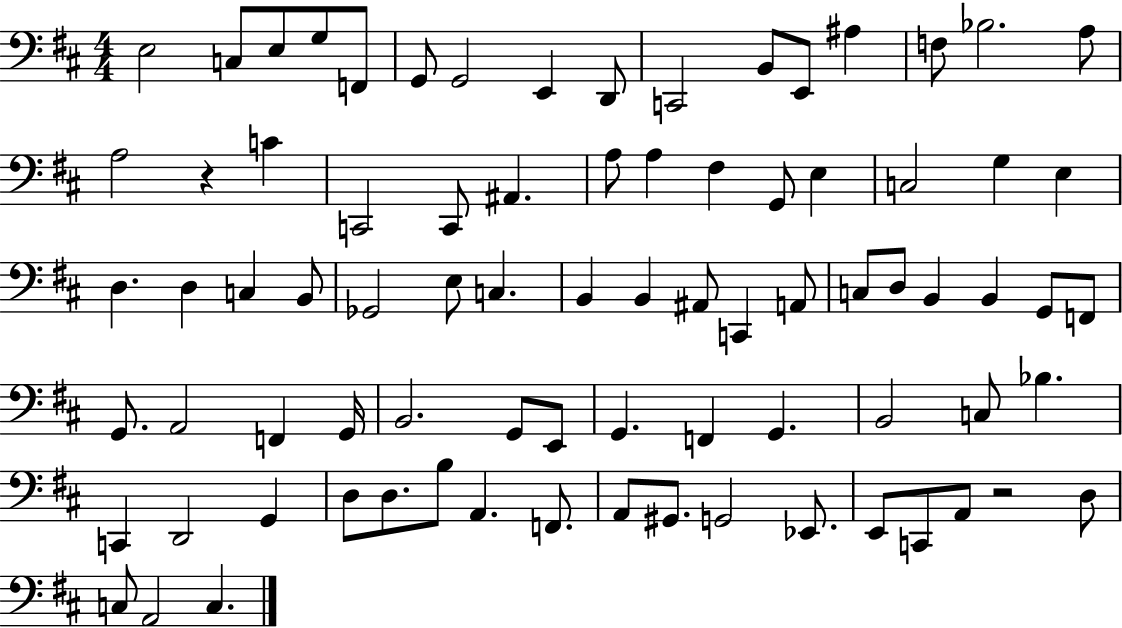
E3/h C3/e E3/e G3/e F2/e G2/e G2/h E2/q D2/e C2/h B2/e E2/e A#3/q F3/e Bb3/h. A3/e A3/h R/q C4/q C2/h C2/e A#2/q. A3/e A3/q F#3/q G2/e E3/q C3/h G3/q E3/q D3/q. D3/q C3/q B2/e Gb2/h E3/e C3/q. B2/q B2/q A#2/e C2/q A2/e C3/e D3/e B2/q B2/q G2/e F2/e G2/e. A2/h F2/q G2/s B2/h. G2/e E2/e G2/q. F2/q G2/q. B2/h C3/e Bb3/q. C2/q D2/h G2/q D3/e D3/e. B3/e A2/q. F2/e. A2/e G#2/e. G2/h Eb2/e. E2/e C2/e A2/e R/h D3/e C3/e A2/h C3/q.